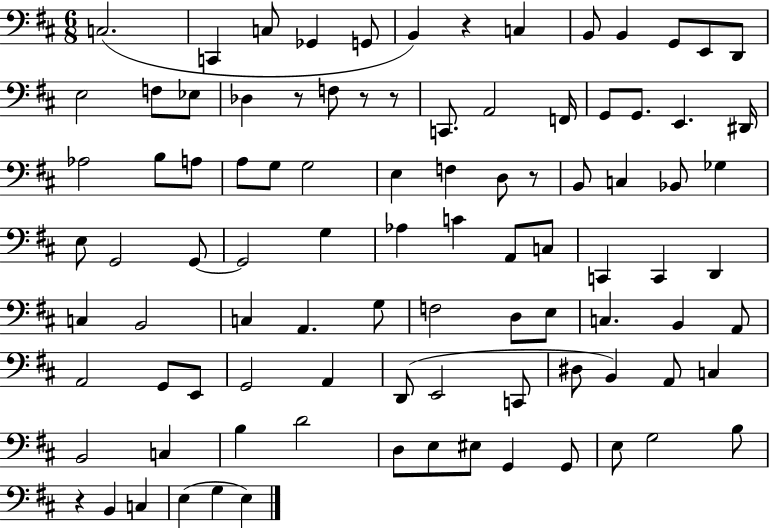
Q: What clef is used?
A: bass